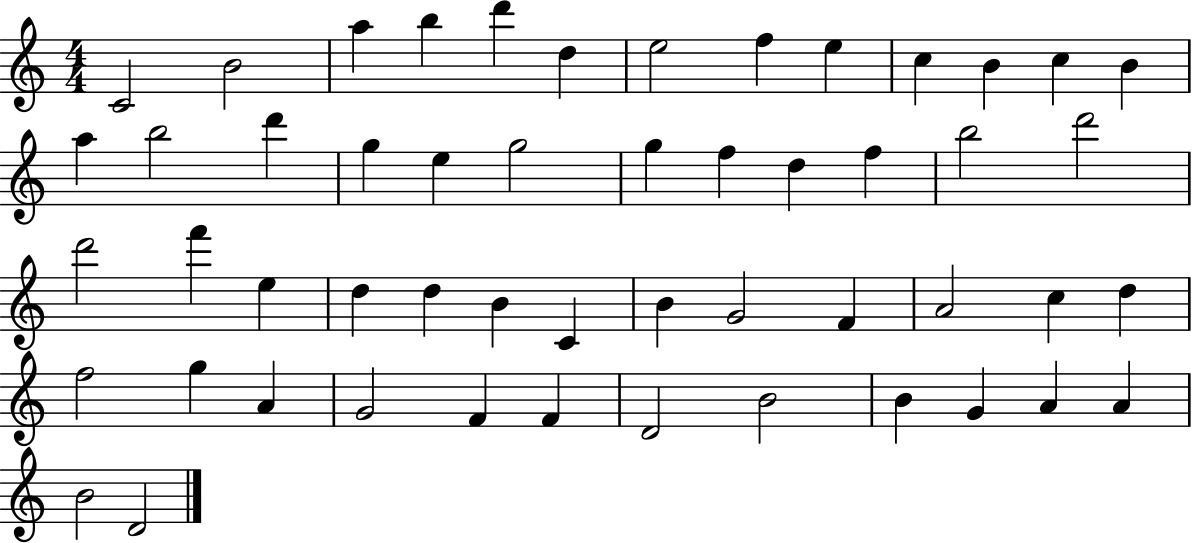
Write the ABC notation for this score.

X:1
T:
M:4/4
L:1/8
K:C
C4 B4 | a2 b2 d'2 d2 | e4 f2 e2 | c2 B2 c2 B2 |
a2 b4 d'2 | g2 e2 g4 | g2 f2 d2 f2 | b4 d'4 |
d'4 f'2 e2 | d2 d2 B2 C2 | B2 G4 F2 | A4 c2 d2 |
f4 g2 A2 | G4 F2 F2 | D4 B4 | B2 G2 A2 A2 |
B4 D4 |]